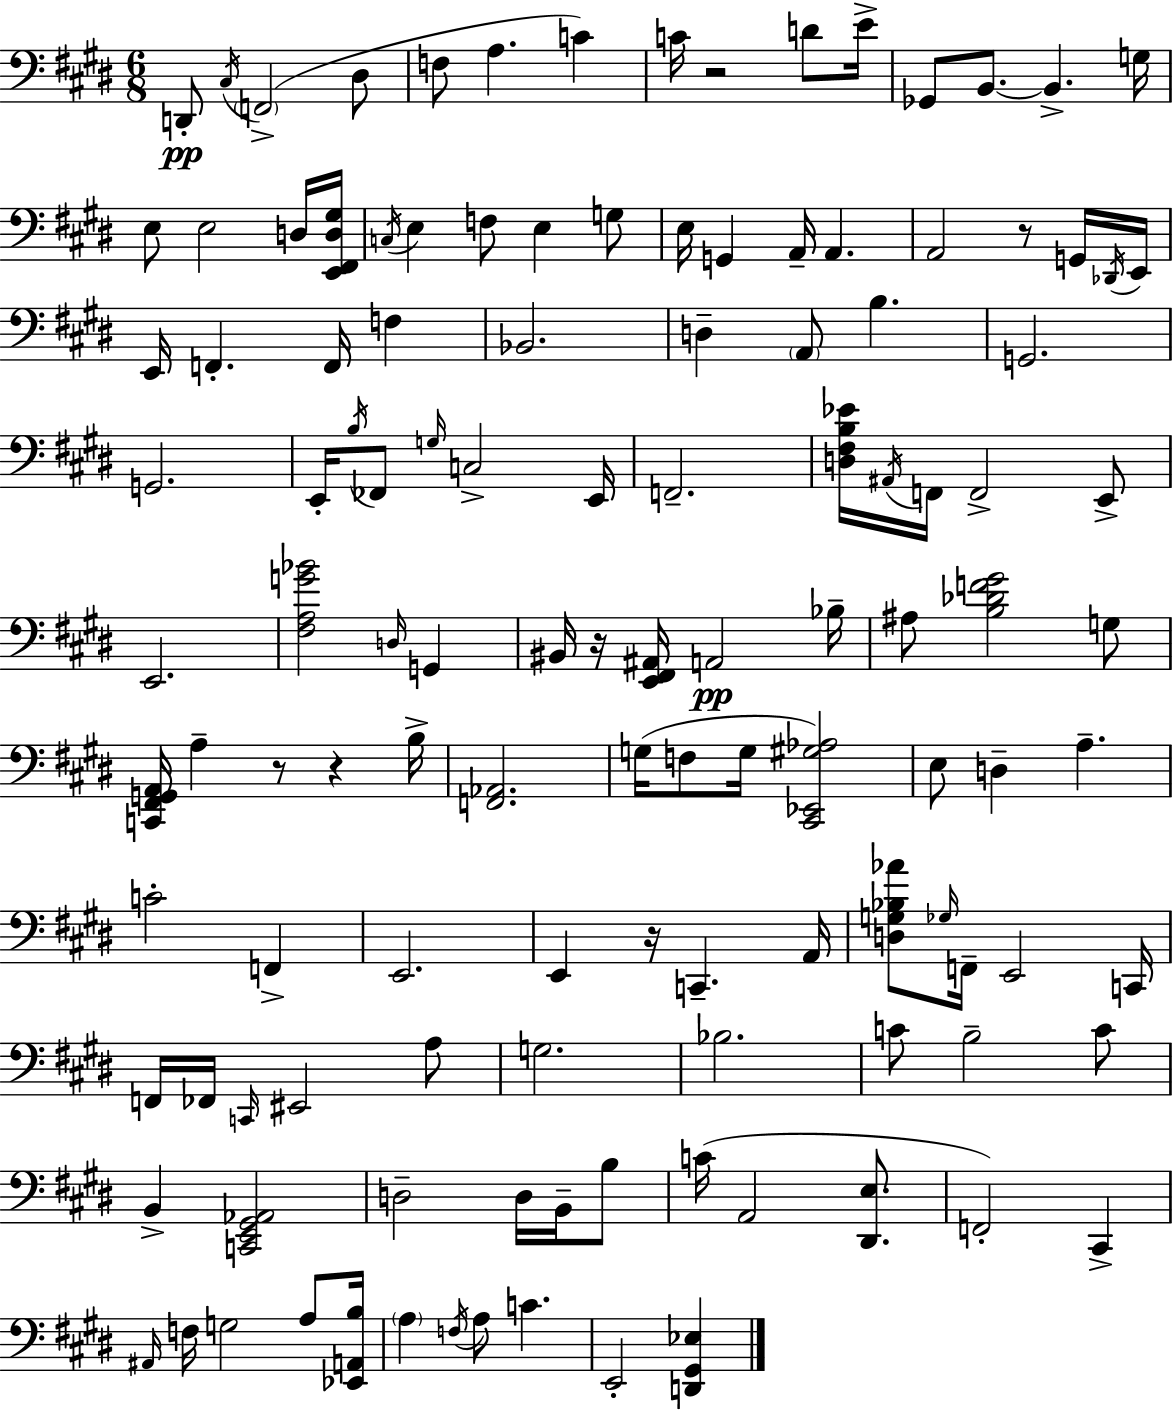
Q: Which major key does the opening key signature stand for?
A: E major